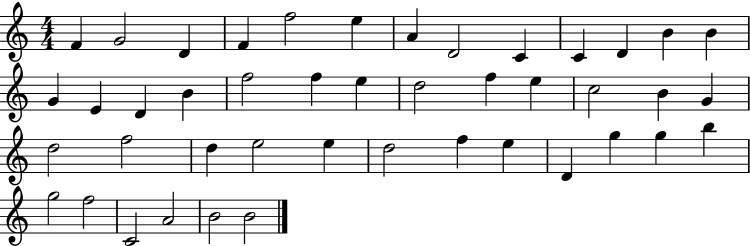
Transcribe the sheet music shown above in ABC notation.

X:1
T:
M:4/4
L:1/8
K:C
F2 G4 D2 | F2 f4 e2 | A2 D4 C2 | C2 D2 B2 B2 |
G2 E2 D2 B2 | f4 f2 e2 | d4 f2 e2 | c4 B2 G2 |
d4 f4 | d2 e4 e2 | d4 f2 e2 | D2 g2 g2 b2 |
g4 f4 | C4 A4 | B4 B4 |]